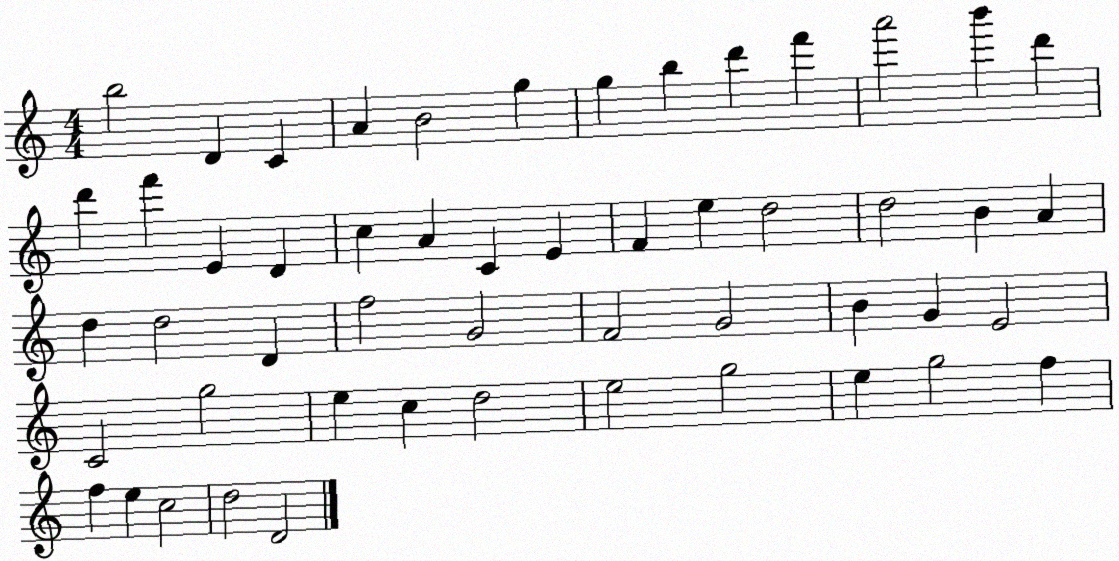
X:1
T:
M:4/4
L:1/8
K:C
b4 D2 C2 | A2 B4 g2 | g2 b2 d'2 f'2 | a'4 b'2 d'2 |
d'2 f'2 E2 D2 | c2 A2 C2 E2 | F2 e2 d4 | d4 B2 A2 |
d2 d4 D2 | f4 G4 | F4 G4 | B2 G2 E4 |
C4 g4 | e2 c2 d4 | e4 g4 | e2 g4 f2 |
f2 e2 c4 | d4 D4 |]